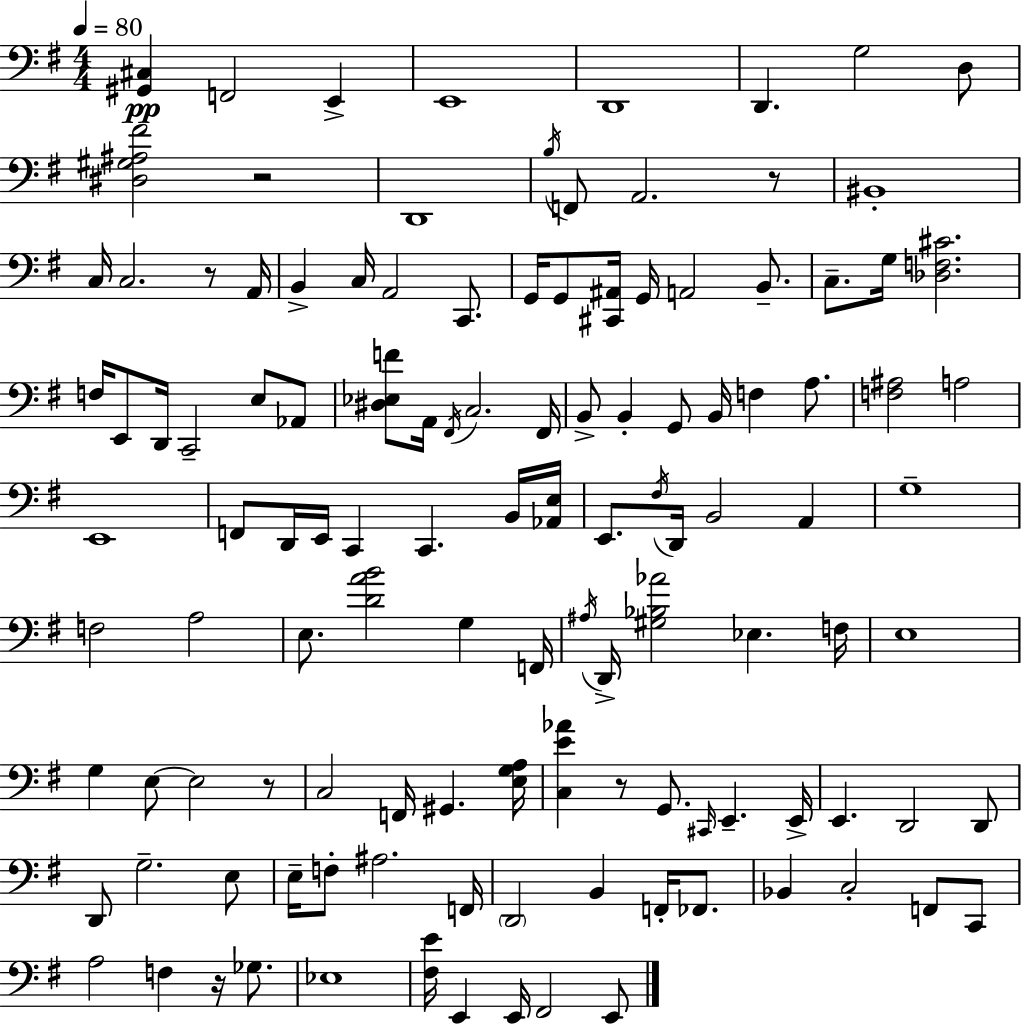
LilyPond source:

{
  \clef bass
  \numericTimeSignature
  \time 4/4
  \key g \major
  \tempo 4 = 80
  <gis, cis>4\pp f,2 e,4-> | e,1 | d,1 | d,4. g2 d8 | \break <dis gis ais fis'>2 r2 | d,1 | \acciaccatura { b16 } f,8 a,2. r8 | bis,1-. | \break c16 c2. r8 a,16 | b,4-> c16 a,2 c,8. | g,16 g,8 <cis, ais,>16 g,16 a,2 b,8.-- | c8.-- g16 <des f cis'>2. | \break f16 e,8 d,16 c,2-- e8 aes,8 | <dis ees f'>8 a,16 \acciaccatura { fis,16 } c2. fis,16 | b,8-> b,4-. g,8 b,16 f4 a8. | <f ais>2 a2 | \break e,1 | f,8 d,16 e,16 c,4 c,4. b,16 <aes, e>16 | e,8. \acciaccatura { fis16 } d,16 b,2 a,4 | g1-- | \break f2 a2 | e8. <d' a' b'>2 g4 f,16 | \acciaccatura { ais16 } d,16-> <gis bes aes'>2 ees4. f16 | e1 | \break g4 e8~ e2 r8 | c2 f,16 gis,4. <e g a>16 | <c e' aes'>4 r8 g,8. \grace { cis,16 } e,4.-- e,16-> | e,4. d,2 d,8 | \break d,8 g2.-- e8 | e16-- f8-. ais2. f,16 | \parenthesize d,2 b,4 f,16-. fes,8. | bes,4 c2-. f,8 c,8 | \break a2 f4 r16 ges8. | ees1 | <fis e'>16 e,4 e,16 fis,2 e,8 | \bar "|."
}